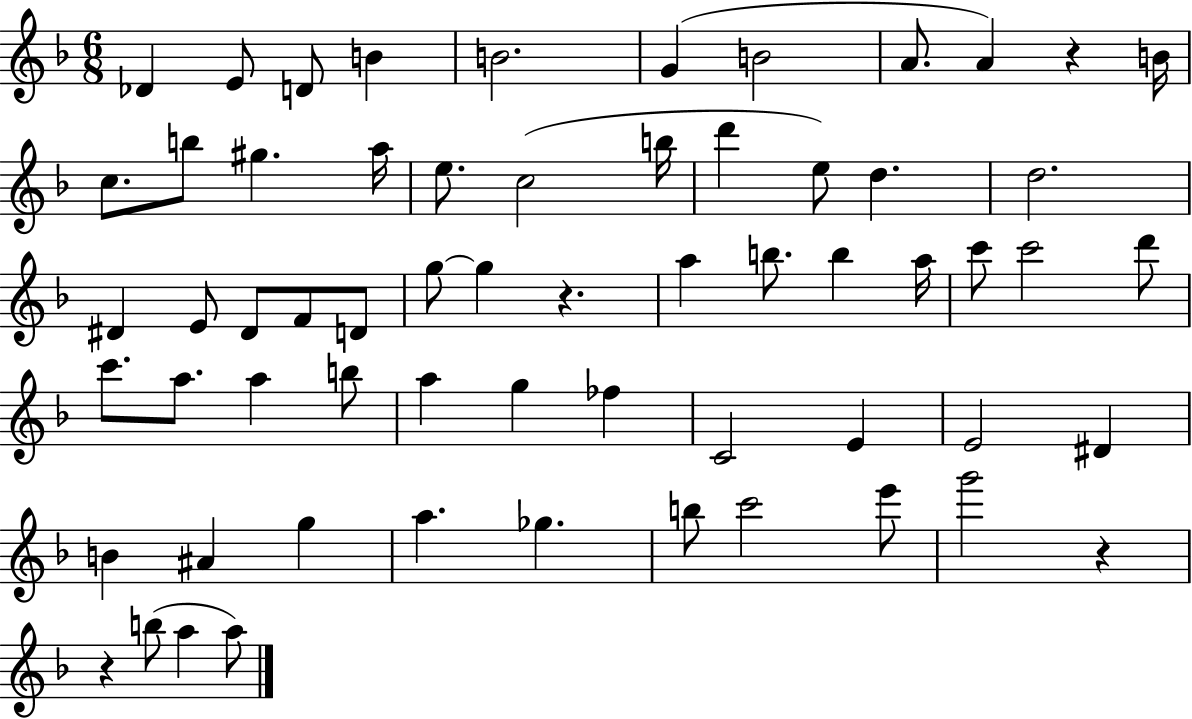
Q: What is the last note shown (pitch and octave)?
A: A5